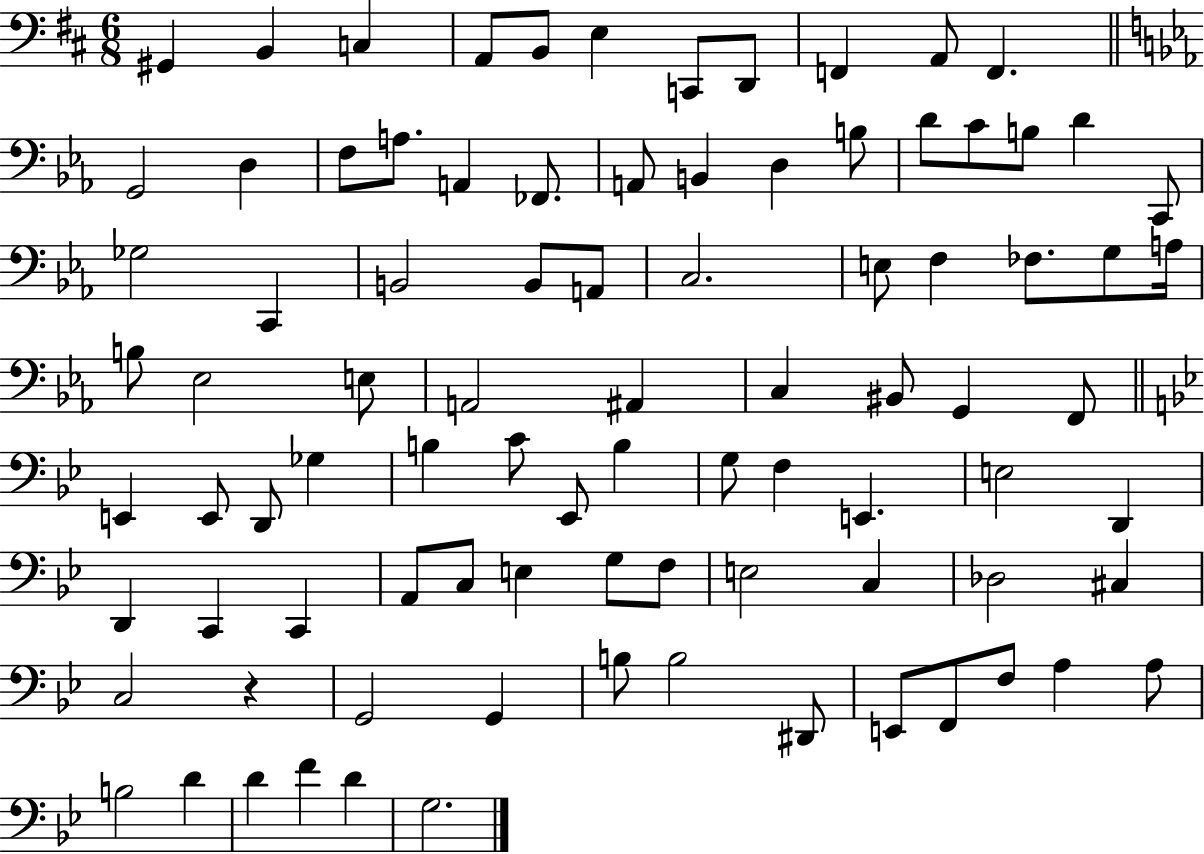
{
  \clef bass
  \numericTimeSignature
  \time 6/8
  \key d \major
  gis,4 b,4 c4 | a,8 b,8 e4 c,8 d,8 | f,4 a,8 f,4. | \bar "||" \break \key ees \major g,2 d4 | f8 a8. a,4 fes,8. | a,8 b,4 d4 b8 | d'8 c'8 b8 d'4 c,8 | \break ges2 c,4 | b,2 b,8 a,8 | c2. | e8 f4 fes8. g8 a16 | \break b8 ees2 e8 | a,2 ais,4 | c4 bis,8 g,4 f,8 | \bar "||" \break \key g \minor e,4 e,8 d,8 ges4 | b4 c'8 ees,8 b4 | g8 f4 e,4. | e2 d,4 | \break d,4 c,4 c,4 | a,8 c8 e4 g8 f8 | e2 c4 | des2 cis4 | \break c2 r4 | g,2 g,4 | b8 b2 dis,8 | e,8 f,8 f8 a4 a8 | \break b2 d'4 | d'4 f'4 d'4 | g2. | \bar "|."
}